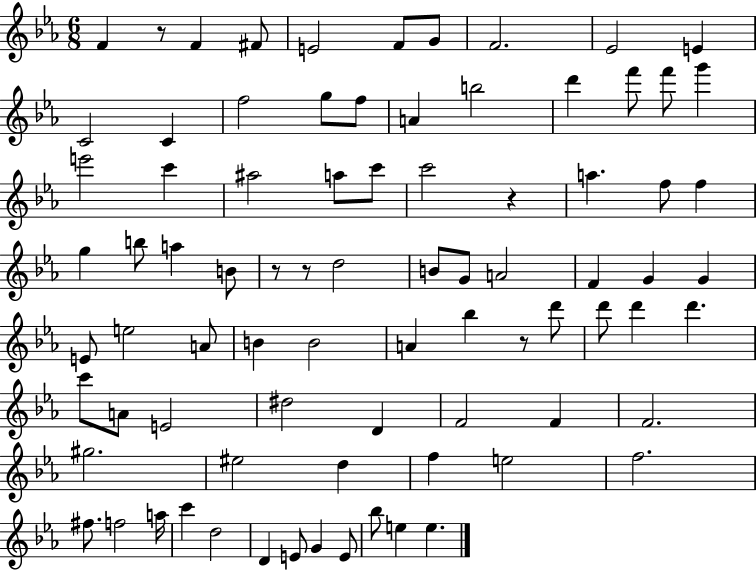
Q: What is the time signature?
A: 6/8